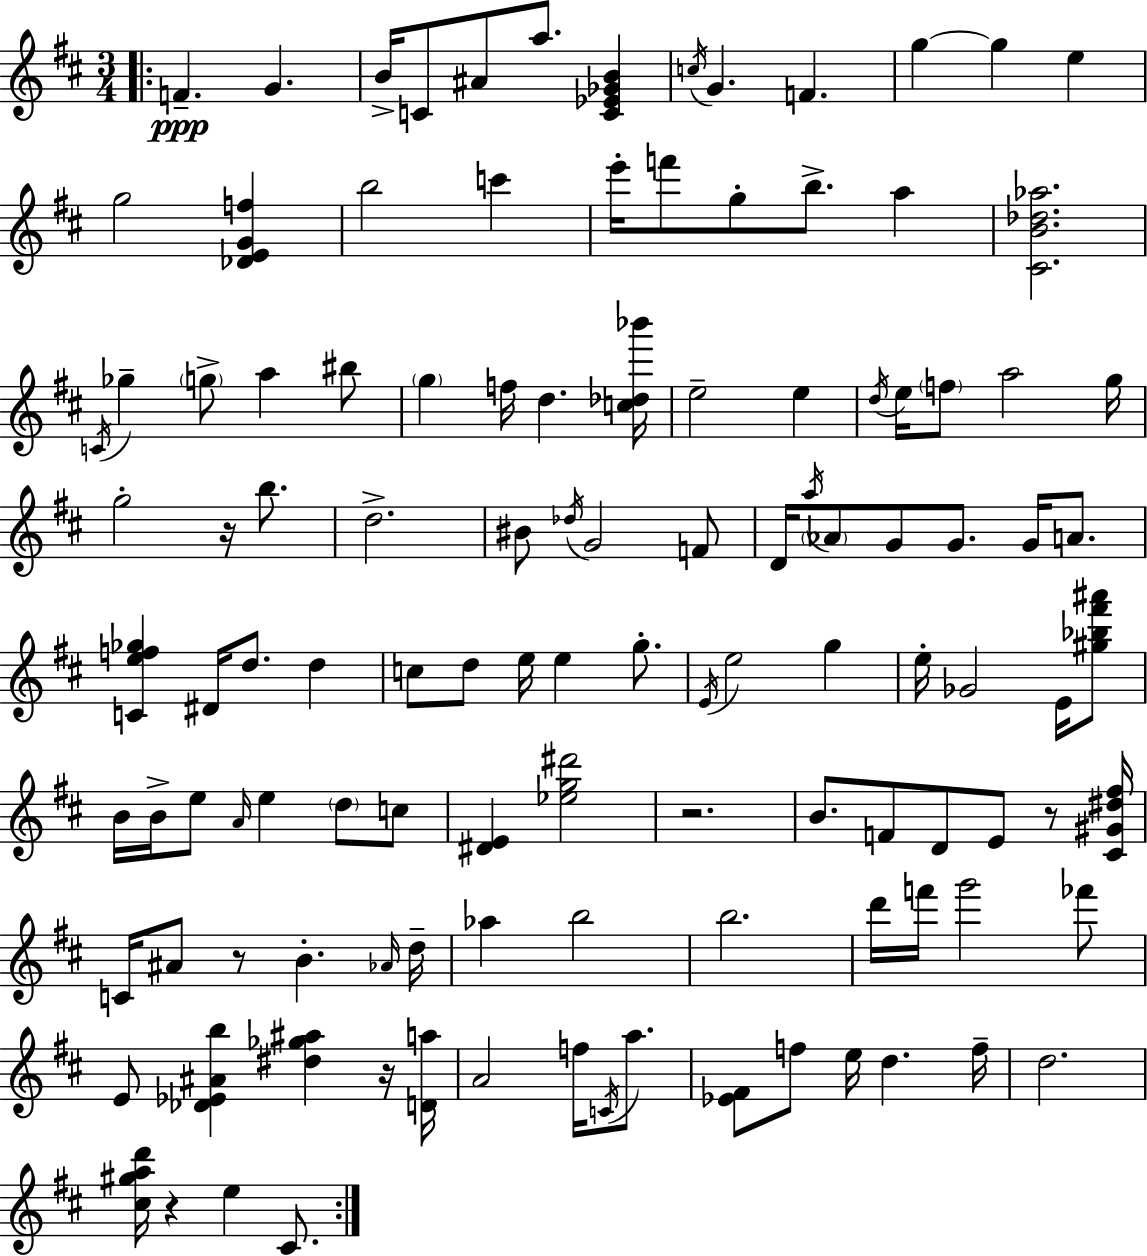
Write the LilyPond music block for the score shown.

{
  \clef treble
  \numericTimeSignature
  \time 3/4
  \key d \major
  \repeat volta 2 { \bar ".|:" f'4.--\ppp g'4. | b'16-> c'8 ais'8 a''8. <c' ees' ges' b'>4 | \acciaccatura { c''16 } g'4. f'4. | g''4~ g''4 e''4 | \break g''2 <des' e' g' f''>4 | b''2 c'''4 | e'''16-. f'''8 g''8-. b''8.-> a''4 | <cis' b' des'' aes''>2. | \break \acciaccatura { c'16 } ges''4-- \parenthesize g''8-> a''4 bis''8 | \parenthesize g''4 f''16 d''4. <c'' des'' bes'''>16 | e''2-- e''4 | \acciaccatura { d''16 } e''16 \parenthesize f''8 a''2 g''16 | \break g''2-. r16 b''8. | d''2.-> | bis'8 \acciaccatura { des''16 } g'2 f'8 | d'16 \acciaccatura { a''16 } \parenthesize aes'8 g'8 g'8. g'16 a'8. | \break <c' e'' f'' ges''>4 dis'16 d''8. d''4 | c''8 d''8 e''16 e''4 g''8.-. | \acciaccatura { e'16 } e''2 g''4 | e''16-. ges'2 e'16 <gis'' bes'' fis''' ais'''>8 | \break b'16 b'16-> e''8 \grace { a'16 } e''4 \parenthesize d''8 c''8 | <dis' e'>4 <ees'' g'' dis'''>2 | r2. | b'8. f'8 d'8 e'8 r8 <cis' gis' dis'' fis''>16 | \break c'16 ais'8 r8 b'4.-. \grace { aes'16 } d''16-- | aes''4 b''2 | b''2. | d'''16 f'''16 g'''2 fes'''8 | \break e'8 <des' ees' ais' b''>4 <dis'' ges'' ais''>4 r16 <d' a''>16 | a'2 f''16 \acciaccatura { c'16 } a''8. | <ees' fis'>8 f''8 e''16 d''4. f''16-- | d''2. | \break <cis'' gis'' a'' d'''>16 r4 e''4 cis'8. | }
}